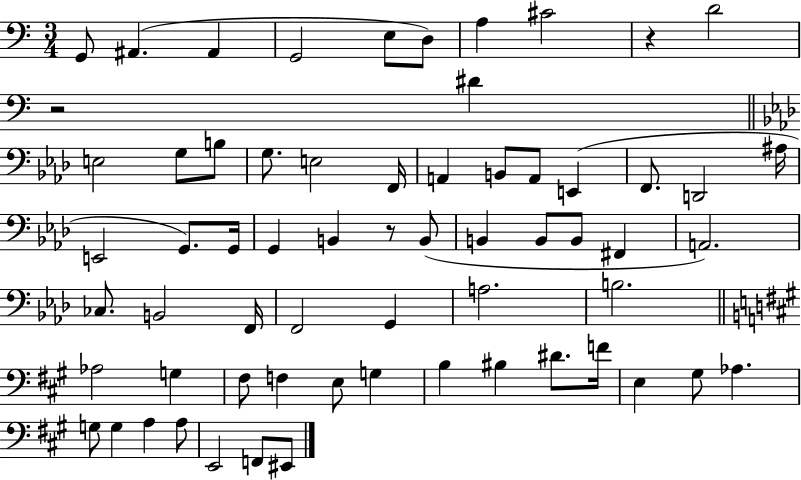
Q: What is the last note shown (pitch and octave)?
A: E#2